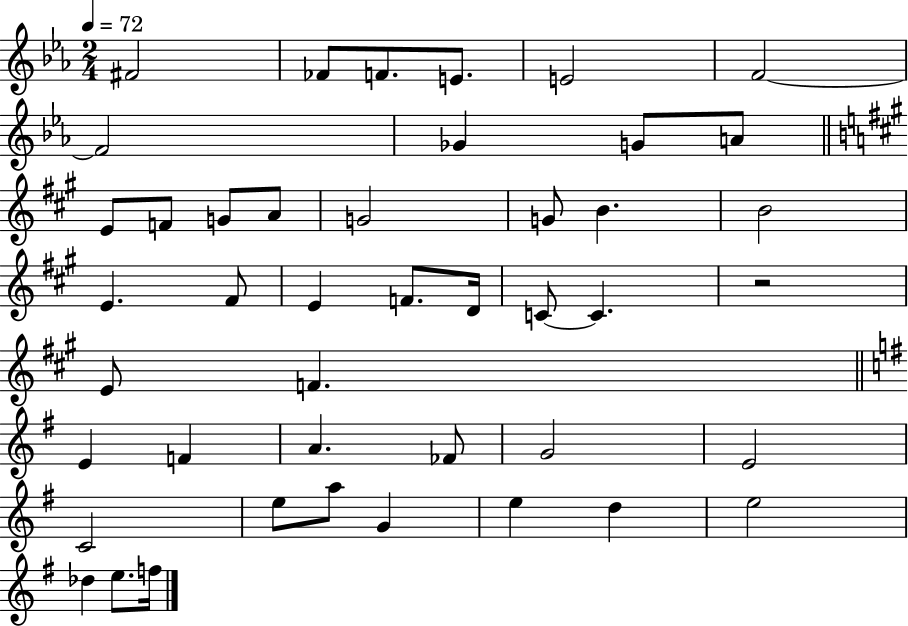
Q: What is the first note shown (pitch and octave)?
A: F#4